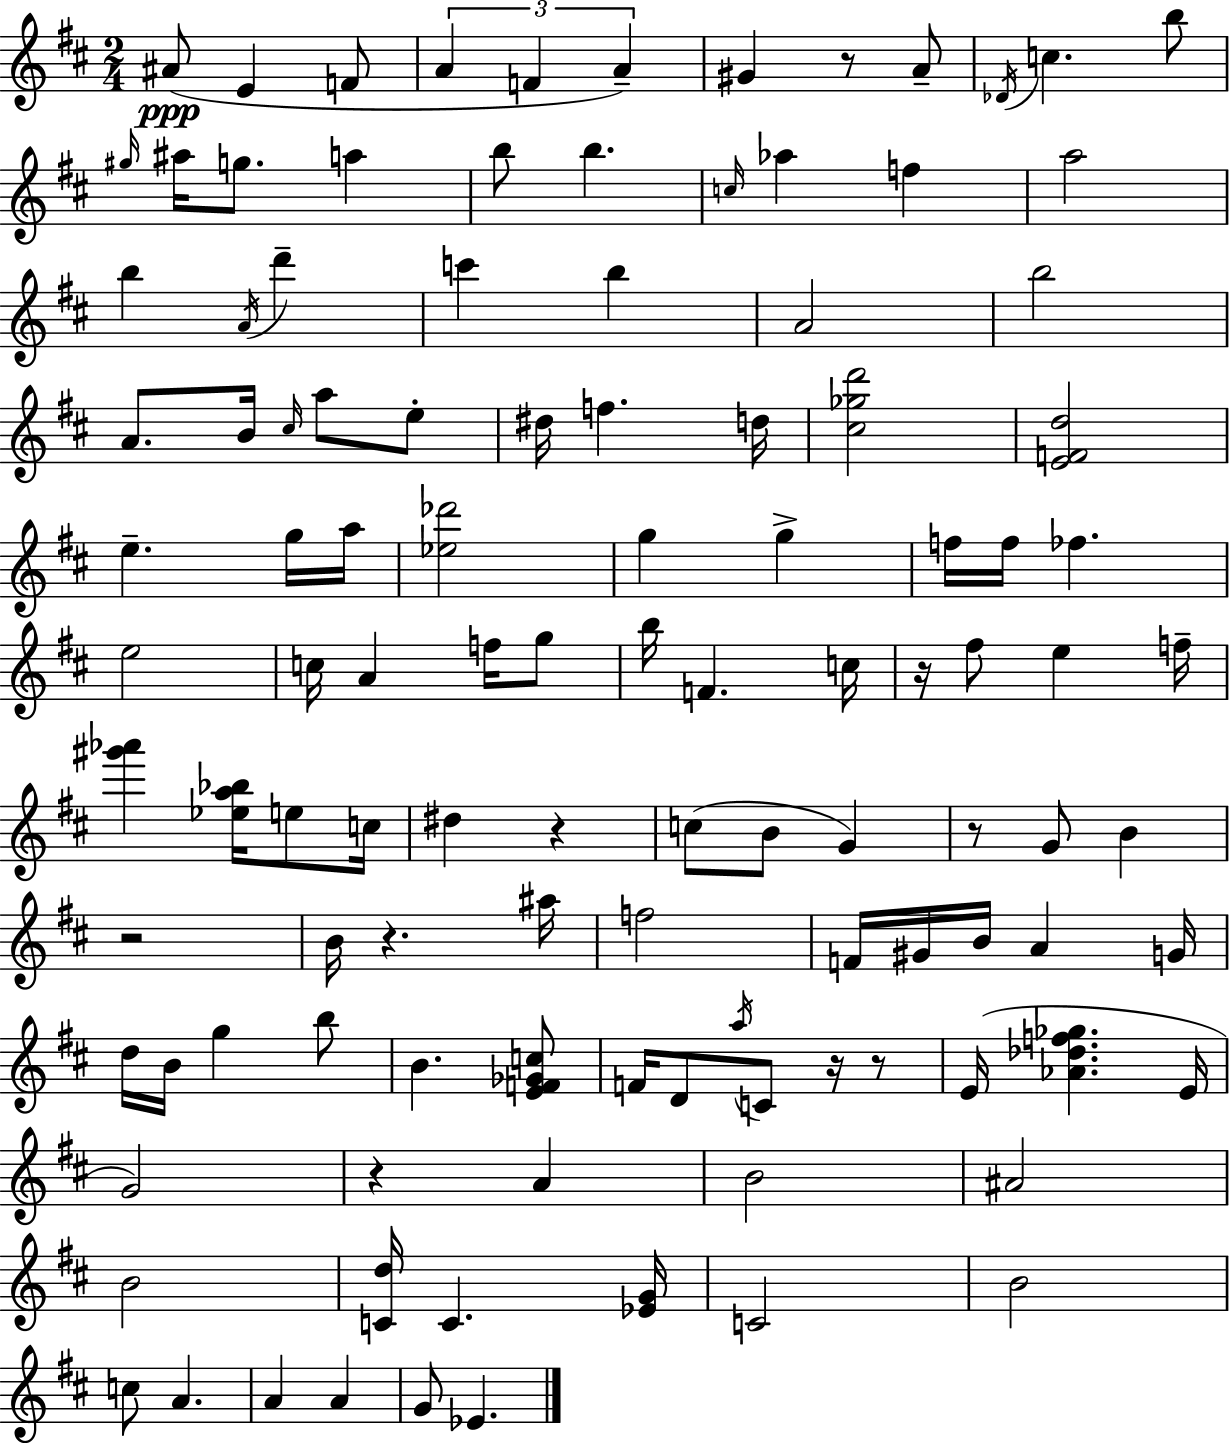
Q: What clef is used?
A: treble